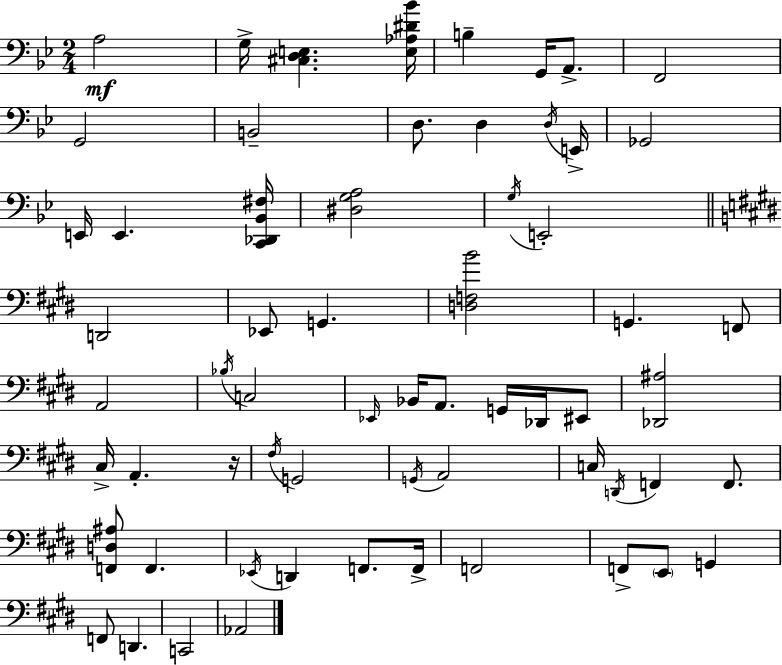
X:1
T:
M:2/4
L:1/8
K:Gm clef=bass
!mf!A,4 | !accent!G,/2 [^C,D,=E,]3 [=E,_A,^DB]/2 | !tenuto!=B,2 G,,/2 !accent!A,,3/2 | F,,4 |
G,,4 | !tenuto!=B,,4 | D,3/2 D,2 {/D,/2} !accent!=E,,/2 | _G,,4 |
=E,,/2 =E,,3 [C,,_D,,B,,^F,]/2 | [^D,G,A,]4 | {/G,/2} .=E,,4 ||
K:E clef=bass
=D,,4 | _E,, =G,,3 | [=D,=F,B]4 | =G,,3 =F,, |
A,,4 | {/_B,/2} =C,4 | {_E,,/2} _B,,/2 A,,3/2 =G,,/2 _D,,/2 ^E,, | [_D,,^A,]4 |
!accent!C,/2 .A,,3 z/2 | {/F,/2} =G,,4 | {/=G,,/2} A,,4 | =C,/2 {/=D,,/2} =F,,2 =F,,3/2 |
[=F,,=D,^A,] =F,,3 | {/_E,,/2} =D,,2 =F,,3/2 !accent!=F,,/2 | =F,,4 | !accent!=F,, E,, =G,,2 |
=F,, =D,,3 | =C,,4 | _A,,4 |]